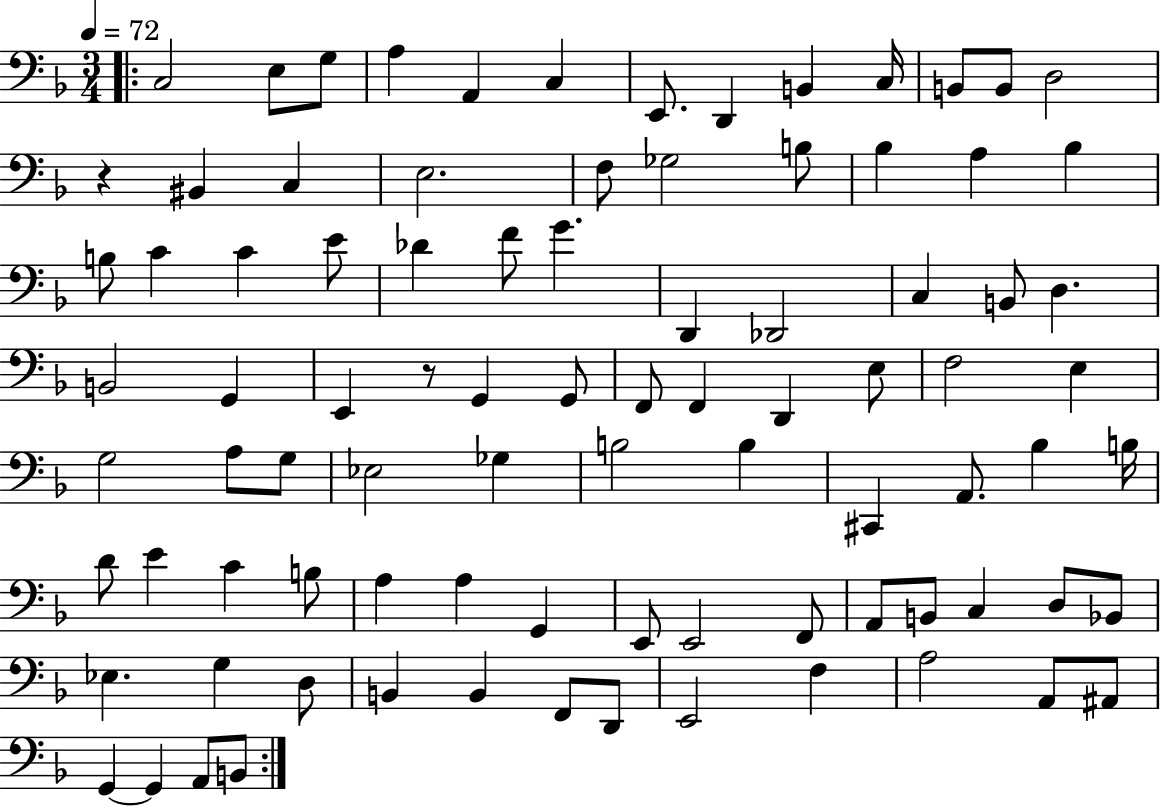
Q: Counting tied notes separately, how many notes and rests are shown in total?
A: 89